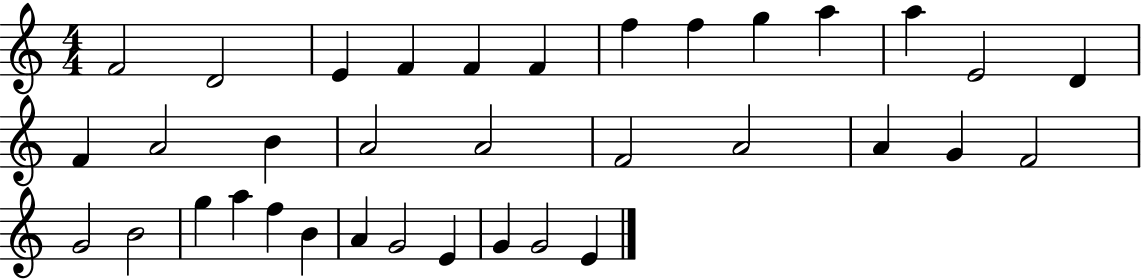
F4/h D4/h E4/q F4/q F4/q F4/q F5/q F5/q G5/q A5/q A5/q E4/h D4/q F4/q A4/h B4/q A4/h A4/h F4/h A4/h A4/q G4/q F4/h G4/h B4/h G5/q A5/q F5/q B4/q A4/q G4/h E4/q G4/q G4/h E4/q